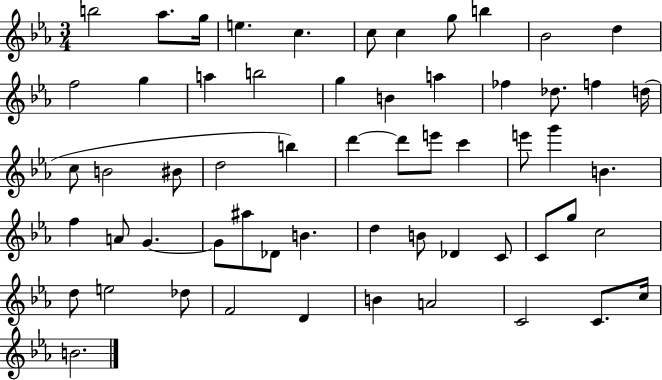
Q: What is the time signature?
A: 3/4